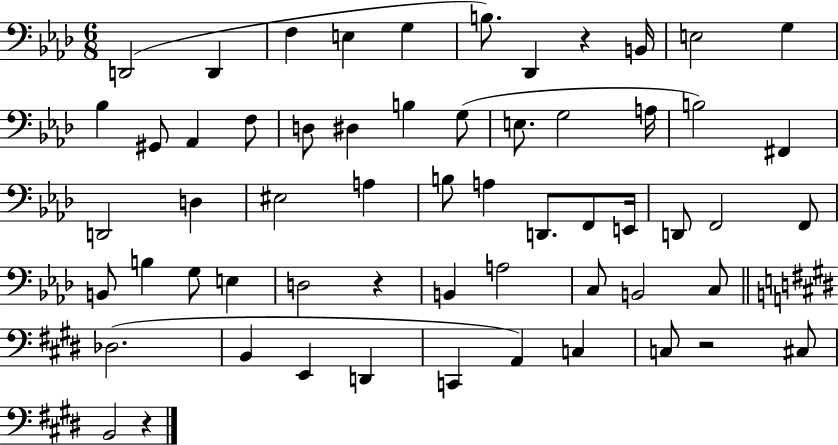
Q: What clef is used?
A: bass